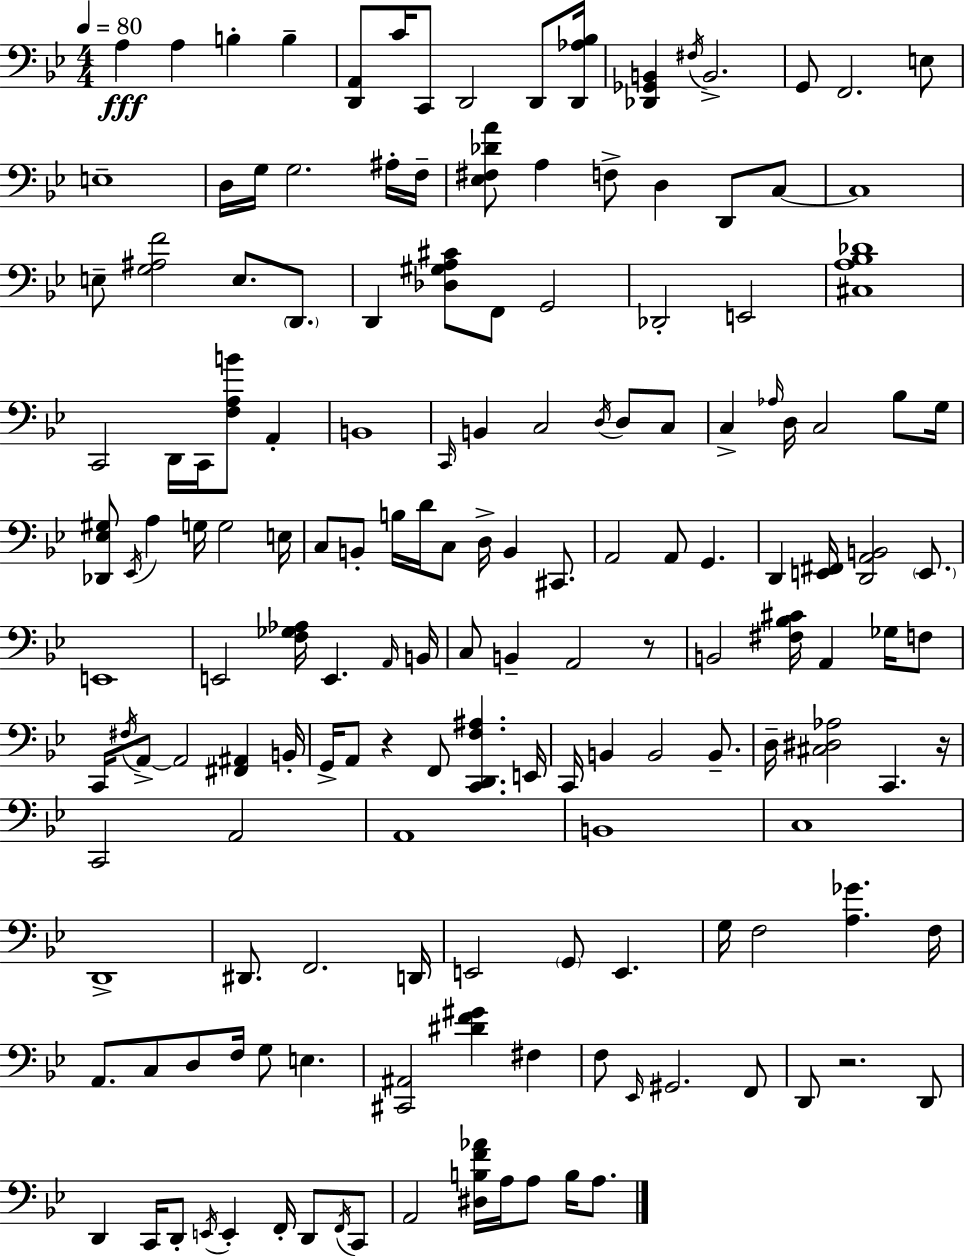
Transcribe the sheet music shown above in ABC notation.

X:1
T:
M:4/4
L:1/8
Q:1/4=80
K:Bb clef=bass
!fff!A,2 A,2 .=B,2 !tenuto!=B,2 | [D,,A,,] C/2 C,, D,,4 D,, [D,,_A,B,]/2 | [_D,,_G,,=B,,]2 {/^F,/2} !accent!=B,,6 | G,, F,,6 =E, |
!tenuto!=E,8 | D,/2 G,/2 G,6 .^A,/2 !tenuto!F,/2 | [E,^F,_DA] A,2 !accent!=F, =D,2 =D,, C,- | C,8 |
!tenuto!=E, [G,^A,F]4 =E,3/2 D,,3/2 | D,,2 [_D,^G,A,^C] F,, =G,,4 | ._D,,4 =E,,4 | [^C,A,B,_D]8 |
C,,4 D,,/2 C,,/2 [F,A,=B] .A,,2 | =B,,8 | {C,,/2} =B,,2 C,4 {/D,/2} D, C, | !accent!C,2 {_A,/2} D,/2 C,4 B, G,/2 |
[_D,,E,^G,] {/E,,/2} A,2 =G,/2 =G,4 =E,/2 | C, .=B,, =B,/2 D/2 C, !accent!D,/2 =B,,2 ^C,,3/2 | A,,4 A,, G,,3 | D,,2 [=E,,^F,,]/2 [D,,A,,=B,,]4 =E,,3/2 |
=E,,8 | =E,,4 [F,_G,_A,]/2 =E,,3 {=A,,/2} =B,,/2 | C, !tenuto!=B,,2 A,,4 z | =B,,4 [^F,_B,^C]/2 A,,2 _G,/2 =F, |
C,,/2 {/^F,/2} !accent!A,,- A,,4 [^F,,^A,,]2 .=B,,/2 | !accent!G,,/2 A,, z2 F,, [C,,D,,F,^A,]3 =E,,/2 | C,,/2 =B,,2 =B,,4 !tenuto!=B,,3/2 | !tenuto!D,/2 [^C,^D,_A,]4 =C,,3 z/2 |
C,,4 A,,4 | A,,8 | =B,,8 | C,8 |
!accent!D,,8 | ^D,,3/2 F,,6 =D,,/2 | =E,,4 G,, =E,,3 | G,/2 F,4 [A,_G]3 F,/2 |
A,,3/2 C, D, F,/2 G, =E,3 | [^C,,^A,,]4 [^DF^G]2 ^F,2 | F, {E,,/2} ^G,,6 F,, | D,, z6 D,, |
D,,2 C,,/2 .D,, {/=E,,/2} .=E,,2 .F,,/2 D,, {/F,,/2} C,, | A,,4 [^D,=B,F_A]/2 =A,/2 =A, =B,/2 =A,3/2 |]